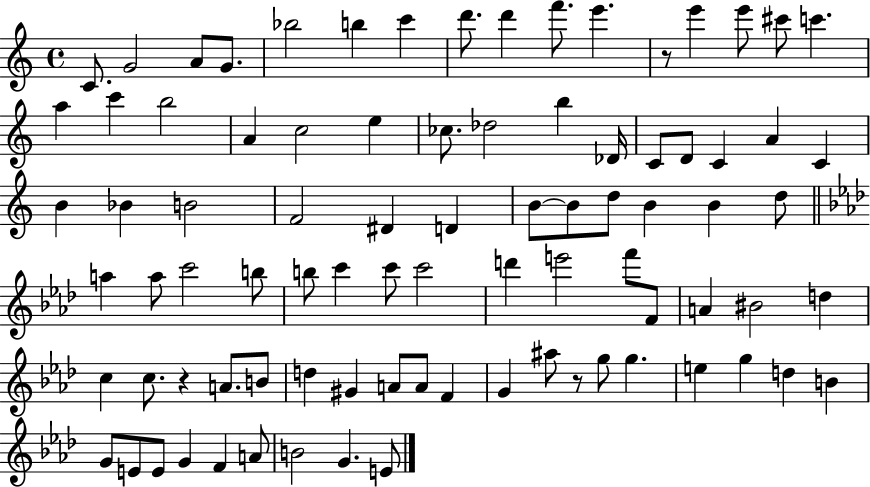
X:1
T:
M:C
L:1/8
K:C
C3/2 G4 A G3/2 | _b4 =b2 c'2 | d'3/2 d'2 f'3/2 e'3 | z e'2 e' ^c' =c'3 |
a2 c'2 b4 | A2 c4 e2 | _c3/2 _d4 b2 _D/2 | C D C2 A2 C2 |
B2 _B2 =B4 | F4 ^D2 =D2 | B- B d B2 B2 d ||
K:Ab
=a2 =a c'4 =b | =b c'2 c' c'4 | =d'2 =e'4 f' F | =A2 ^B4 =d2 |
c2 c3/2 z2 =A3/2 =B | =d2 ^G2 =A =A F2 | G2 ^a z g g3 | =e2 g2 =d2 =B2 |
G =E =E G2 F2 =A | =B4 G3 =E |]